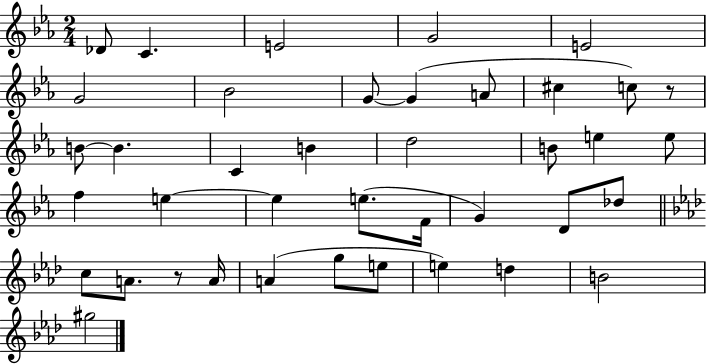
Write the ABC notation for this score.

X:1
T:
M:2/4
L:1/8
K:Eb
_D C3 | =E4 | G4 | =E4 |
G4 | B4 | G- (G2 =A | ^c2 =c) z |
=B- =B3 | C2 =B2 | d4 | =B =e2 =e |
f2 =e2- | =e2 (=e3/2 F/2 | G2) D _d ||
K:Fm
c =A3/2 z =A/2 | (=A2 g =e | =e2) =d2 | =B4 |
^g4 |]